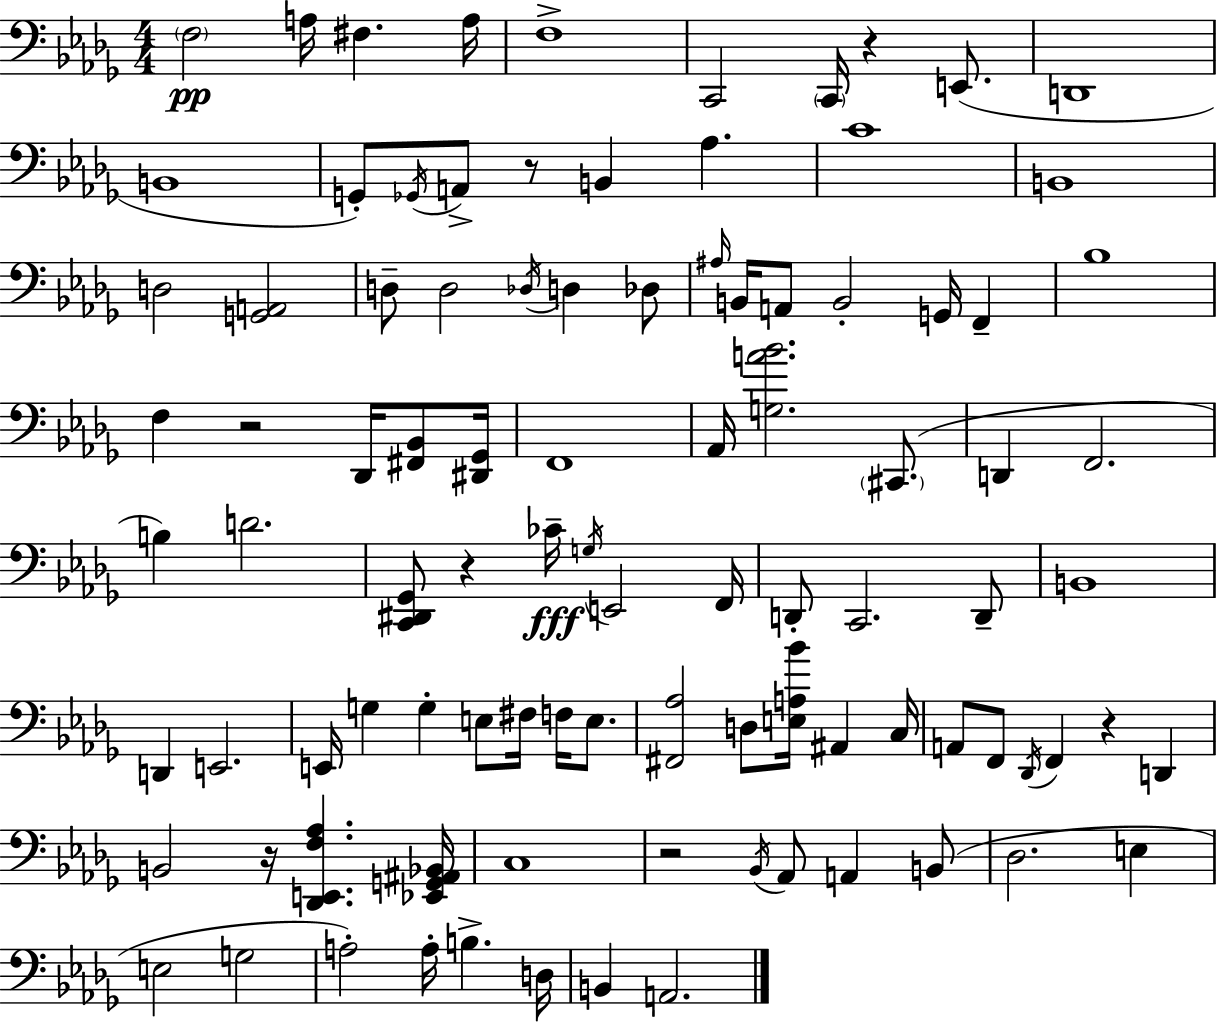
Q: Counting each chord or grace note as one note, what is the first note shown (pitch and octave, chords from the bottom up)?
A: F3